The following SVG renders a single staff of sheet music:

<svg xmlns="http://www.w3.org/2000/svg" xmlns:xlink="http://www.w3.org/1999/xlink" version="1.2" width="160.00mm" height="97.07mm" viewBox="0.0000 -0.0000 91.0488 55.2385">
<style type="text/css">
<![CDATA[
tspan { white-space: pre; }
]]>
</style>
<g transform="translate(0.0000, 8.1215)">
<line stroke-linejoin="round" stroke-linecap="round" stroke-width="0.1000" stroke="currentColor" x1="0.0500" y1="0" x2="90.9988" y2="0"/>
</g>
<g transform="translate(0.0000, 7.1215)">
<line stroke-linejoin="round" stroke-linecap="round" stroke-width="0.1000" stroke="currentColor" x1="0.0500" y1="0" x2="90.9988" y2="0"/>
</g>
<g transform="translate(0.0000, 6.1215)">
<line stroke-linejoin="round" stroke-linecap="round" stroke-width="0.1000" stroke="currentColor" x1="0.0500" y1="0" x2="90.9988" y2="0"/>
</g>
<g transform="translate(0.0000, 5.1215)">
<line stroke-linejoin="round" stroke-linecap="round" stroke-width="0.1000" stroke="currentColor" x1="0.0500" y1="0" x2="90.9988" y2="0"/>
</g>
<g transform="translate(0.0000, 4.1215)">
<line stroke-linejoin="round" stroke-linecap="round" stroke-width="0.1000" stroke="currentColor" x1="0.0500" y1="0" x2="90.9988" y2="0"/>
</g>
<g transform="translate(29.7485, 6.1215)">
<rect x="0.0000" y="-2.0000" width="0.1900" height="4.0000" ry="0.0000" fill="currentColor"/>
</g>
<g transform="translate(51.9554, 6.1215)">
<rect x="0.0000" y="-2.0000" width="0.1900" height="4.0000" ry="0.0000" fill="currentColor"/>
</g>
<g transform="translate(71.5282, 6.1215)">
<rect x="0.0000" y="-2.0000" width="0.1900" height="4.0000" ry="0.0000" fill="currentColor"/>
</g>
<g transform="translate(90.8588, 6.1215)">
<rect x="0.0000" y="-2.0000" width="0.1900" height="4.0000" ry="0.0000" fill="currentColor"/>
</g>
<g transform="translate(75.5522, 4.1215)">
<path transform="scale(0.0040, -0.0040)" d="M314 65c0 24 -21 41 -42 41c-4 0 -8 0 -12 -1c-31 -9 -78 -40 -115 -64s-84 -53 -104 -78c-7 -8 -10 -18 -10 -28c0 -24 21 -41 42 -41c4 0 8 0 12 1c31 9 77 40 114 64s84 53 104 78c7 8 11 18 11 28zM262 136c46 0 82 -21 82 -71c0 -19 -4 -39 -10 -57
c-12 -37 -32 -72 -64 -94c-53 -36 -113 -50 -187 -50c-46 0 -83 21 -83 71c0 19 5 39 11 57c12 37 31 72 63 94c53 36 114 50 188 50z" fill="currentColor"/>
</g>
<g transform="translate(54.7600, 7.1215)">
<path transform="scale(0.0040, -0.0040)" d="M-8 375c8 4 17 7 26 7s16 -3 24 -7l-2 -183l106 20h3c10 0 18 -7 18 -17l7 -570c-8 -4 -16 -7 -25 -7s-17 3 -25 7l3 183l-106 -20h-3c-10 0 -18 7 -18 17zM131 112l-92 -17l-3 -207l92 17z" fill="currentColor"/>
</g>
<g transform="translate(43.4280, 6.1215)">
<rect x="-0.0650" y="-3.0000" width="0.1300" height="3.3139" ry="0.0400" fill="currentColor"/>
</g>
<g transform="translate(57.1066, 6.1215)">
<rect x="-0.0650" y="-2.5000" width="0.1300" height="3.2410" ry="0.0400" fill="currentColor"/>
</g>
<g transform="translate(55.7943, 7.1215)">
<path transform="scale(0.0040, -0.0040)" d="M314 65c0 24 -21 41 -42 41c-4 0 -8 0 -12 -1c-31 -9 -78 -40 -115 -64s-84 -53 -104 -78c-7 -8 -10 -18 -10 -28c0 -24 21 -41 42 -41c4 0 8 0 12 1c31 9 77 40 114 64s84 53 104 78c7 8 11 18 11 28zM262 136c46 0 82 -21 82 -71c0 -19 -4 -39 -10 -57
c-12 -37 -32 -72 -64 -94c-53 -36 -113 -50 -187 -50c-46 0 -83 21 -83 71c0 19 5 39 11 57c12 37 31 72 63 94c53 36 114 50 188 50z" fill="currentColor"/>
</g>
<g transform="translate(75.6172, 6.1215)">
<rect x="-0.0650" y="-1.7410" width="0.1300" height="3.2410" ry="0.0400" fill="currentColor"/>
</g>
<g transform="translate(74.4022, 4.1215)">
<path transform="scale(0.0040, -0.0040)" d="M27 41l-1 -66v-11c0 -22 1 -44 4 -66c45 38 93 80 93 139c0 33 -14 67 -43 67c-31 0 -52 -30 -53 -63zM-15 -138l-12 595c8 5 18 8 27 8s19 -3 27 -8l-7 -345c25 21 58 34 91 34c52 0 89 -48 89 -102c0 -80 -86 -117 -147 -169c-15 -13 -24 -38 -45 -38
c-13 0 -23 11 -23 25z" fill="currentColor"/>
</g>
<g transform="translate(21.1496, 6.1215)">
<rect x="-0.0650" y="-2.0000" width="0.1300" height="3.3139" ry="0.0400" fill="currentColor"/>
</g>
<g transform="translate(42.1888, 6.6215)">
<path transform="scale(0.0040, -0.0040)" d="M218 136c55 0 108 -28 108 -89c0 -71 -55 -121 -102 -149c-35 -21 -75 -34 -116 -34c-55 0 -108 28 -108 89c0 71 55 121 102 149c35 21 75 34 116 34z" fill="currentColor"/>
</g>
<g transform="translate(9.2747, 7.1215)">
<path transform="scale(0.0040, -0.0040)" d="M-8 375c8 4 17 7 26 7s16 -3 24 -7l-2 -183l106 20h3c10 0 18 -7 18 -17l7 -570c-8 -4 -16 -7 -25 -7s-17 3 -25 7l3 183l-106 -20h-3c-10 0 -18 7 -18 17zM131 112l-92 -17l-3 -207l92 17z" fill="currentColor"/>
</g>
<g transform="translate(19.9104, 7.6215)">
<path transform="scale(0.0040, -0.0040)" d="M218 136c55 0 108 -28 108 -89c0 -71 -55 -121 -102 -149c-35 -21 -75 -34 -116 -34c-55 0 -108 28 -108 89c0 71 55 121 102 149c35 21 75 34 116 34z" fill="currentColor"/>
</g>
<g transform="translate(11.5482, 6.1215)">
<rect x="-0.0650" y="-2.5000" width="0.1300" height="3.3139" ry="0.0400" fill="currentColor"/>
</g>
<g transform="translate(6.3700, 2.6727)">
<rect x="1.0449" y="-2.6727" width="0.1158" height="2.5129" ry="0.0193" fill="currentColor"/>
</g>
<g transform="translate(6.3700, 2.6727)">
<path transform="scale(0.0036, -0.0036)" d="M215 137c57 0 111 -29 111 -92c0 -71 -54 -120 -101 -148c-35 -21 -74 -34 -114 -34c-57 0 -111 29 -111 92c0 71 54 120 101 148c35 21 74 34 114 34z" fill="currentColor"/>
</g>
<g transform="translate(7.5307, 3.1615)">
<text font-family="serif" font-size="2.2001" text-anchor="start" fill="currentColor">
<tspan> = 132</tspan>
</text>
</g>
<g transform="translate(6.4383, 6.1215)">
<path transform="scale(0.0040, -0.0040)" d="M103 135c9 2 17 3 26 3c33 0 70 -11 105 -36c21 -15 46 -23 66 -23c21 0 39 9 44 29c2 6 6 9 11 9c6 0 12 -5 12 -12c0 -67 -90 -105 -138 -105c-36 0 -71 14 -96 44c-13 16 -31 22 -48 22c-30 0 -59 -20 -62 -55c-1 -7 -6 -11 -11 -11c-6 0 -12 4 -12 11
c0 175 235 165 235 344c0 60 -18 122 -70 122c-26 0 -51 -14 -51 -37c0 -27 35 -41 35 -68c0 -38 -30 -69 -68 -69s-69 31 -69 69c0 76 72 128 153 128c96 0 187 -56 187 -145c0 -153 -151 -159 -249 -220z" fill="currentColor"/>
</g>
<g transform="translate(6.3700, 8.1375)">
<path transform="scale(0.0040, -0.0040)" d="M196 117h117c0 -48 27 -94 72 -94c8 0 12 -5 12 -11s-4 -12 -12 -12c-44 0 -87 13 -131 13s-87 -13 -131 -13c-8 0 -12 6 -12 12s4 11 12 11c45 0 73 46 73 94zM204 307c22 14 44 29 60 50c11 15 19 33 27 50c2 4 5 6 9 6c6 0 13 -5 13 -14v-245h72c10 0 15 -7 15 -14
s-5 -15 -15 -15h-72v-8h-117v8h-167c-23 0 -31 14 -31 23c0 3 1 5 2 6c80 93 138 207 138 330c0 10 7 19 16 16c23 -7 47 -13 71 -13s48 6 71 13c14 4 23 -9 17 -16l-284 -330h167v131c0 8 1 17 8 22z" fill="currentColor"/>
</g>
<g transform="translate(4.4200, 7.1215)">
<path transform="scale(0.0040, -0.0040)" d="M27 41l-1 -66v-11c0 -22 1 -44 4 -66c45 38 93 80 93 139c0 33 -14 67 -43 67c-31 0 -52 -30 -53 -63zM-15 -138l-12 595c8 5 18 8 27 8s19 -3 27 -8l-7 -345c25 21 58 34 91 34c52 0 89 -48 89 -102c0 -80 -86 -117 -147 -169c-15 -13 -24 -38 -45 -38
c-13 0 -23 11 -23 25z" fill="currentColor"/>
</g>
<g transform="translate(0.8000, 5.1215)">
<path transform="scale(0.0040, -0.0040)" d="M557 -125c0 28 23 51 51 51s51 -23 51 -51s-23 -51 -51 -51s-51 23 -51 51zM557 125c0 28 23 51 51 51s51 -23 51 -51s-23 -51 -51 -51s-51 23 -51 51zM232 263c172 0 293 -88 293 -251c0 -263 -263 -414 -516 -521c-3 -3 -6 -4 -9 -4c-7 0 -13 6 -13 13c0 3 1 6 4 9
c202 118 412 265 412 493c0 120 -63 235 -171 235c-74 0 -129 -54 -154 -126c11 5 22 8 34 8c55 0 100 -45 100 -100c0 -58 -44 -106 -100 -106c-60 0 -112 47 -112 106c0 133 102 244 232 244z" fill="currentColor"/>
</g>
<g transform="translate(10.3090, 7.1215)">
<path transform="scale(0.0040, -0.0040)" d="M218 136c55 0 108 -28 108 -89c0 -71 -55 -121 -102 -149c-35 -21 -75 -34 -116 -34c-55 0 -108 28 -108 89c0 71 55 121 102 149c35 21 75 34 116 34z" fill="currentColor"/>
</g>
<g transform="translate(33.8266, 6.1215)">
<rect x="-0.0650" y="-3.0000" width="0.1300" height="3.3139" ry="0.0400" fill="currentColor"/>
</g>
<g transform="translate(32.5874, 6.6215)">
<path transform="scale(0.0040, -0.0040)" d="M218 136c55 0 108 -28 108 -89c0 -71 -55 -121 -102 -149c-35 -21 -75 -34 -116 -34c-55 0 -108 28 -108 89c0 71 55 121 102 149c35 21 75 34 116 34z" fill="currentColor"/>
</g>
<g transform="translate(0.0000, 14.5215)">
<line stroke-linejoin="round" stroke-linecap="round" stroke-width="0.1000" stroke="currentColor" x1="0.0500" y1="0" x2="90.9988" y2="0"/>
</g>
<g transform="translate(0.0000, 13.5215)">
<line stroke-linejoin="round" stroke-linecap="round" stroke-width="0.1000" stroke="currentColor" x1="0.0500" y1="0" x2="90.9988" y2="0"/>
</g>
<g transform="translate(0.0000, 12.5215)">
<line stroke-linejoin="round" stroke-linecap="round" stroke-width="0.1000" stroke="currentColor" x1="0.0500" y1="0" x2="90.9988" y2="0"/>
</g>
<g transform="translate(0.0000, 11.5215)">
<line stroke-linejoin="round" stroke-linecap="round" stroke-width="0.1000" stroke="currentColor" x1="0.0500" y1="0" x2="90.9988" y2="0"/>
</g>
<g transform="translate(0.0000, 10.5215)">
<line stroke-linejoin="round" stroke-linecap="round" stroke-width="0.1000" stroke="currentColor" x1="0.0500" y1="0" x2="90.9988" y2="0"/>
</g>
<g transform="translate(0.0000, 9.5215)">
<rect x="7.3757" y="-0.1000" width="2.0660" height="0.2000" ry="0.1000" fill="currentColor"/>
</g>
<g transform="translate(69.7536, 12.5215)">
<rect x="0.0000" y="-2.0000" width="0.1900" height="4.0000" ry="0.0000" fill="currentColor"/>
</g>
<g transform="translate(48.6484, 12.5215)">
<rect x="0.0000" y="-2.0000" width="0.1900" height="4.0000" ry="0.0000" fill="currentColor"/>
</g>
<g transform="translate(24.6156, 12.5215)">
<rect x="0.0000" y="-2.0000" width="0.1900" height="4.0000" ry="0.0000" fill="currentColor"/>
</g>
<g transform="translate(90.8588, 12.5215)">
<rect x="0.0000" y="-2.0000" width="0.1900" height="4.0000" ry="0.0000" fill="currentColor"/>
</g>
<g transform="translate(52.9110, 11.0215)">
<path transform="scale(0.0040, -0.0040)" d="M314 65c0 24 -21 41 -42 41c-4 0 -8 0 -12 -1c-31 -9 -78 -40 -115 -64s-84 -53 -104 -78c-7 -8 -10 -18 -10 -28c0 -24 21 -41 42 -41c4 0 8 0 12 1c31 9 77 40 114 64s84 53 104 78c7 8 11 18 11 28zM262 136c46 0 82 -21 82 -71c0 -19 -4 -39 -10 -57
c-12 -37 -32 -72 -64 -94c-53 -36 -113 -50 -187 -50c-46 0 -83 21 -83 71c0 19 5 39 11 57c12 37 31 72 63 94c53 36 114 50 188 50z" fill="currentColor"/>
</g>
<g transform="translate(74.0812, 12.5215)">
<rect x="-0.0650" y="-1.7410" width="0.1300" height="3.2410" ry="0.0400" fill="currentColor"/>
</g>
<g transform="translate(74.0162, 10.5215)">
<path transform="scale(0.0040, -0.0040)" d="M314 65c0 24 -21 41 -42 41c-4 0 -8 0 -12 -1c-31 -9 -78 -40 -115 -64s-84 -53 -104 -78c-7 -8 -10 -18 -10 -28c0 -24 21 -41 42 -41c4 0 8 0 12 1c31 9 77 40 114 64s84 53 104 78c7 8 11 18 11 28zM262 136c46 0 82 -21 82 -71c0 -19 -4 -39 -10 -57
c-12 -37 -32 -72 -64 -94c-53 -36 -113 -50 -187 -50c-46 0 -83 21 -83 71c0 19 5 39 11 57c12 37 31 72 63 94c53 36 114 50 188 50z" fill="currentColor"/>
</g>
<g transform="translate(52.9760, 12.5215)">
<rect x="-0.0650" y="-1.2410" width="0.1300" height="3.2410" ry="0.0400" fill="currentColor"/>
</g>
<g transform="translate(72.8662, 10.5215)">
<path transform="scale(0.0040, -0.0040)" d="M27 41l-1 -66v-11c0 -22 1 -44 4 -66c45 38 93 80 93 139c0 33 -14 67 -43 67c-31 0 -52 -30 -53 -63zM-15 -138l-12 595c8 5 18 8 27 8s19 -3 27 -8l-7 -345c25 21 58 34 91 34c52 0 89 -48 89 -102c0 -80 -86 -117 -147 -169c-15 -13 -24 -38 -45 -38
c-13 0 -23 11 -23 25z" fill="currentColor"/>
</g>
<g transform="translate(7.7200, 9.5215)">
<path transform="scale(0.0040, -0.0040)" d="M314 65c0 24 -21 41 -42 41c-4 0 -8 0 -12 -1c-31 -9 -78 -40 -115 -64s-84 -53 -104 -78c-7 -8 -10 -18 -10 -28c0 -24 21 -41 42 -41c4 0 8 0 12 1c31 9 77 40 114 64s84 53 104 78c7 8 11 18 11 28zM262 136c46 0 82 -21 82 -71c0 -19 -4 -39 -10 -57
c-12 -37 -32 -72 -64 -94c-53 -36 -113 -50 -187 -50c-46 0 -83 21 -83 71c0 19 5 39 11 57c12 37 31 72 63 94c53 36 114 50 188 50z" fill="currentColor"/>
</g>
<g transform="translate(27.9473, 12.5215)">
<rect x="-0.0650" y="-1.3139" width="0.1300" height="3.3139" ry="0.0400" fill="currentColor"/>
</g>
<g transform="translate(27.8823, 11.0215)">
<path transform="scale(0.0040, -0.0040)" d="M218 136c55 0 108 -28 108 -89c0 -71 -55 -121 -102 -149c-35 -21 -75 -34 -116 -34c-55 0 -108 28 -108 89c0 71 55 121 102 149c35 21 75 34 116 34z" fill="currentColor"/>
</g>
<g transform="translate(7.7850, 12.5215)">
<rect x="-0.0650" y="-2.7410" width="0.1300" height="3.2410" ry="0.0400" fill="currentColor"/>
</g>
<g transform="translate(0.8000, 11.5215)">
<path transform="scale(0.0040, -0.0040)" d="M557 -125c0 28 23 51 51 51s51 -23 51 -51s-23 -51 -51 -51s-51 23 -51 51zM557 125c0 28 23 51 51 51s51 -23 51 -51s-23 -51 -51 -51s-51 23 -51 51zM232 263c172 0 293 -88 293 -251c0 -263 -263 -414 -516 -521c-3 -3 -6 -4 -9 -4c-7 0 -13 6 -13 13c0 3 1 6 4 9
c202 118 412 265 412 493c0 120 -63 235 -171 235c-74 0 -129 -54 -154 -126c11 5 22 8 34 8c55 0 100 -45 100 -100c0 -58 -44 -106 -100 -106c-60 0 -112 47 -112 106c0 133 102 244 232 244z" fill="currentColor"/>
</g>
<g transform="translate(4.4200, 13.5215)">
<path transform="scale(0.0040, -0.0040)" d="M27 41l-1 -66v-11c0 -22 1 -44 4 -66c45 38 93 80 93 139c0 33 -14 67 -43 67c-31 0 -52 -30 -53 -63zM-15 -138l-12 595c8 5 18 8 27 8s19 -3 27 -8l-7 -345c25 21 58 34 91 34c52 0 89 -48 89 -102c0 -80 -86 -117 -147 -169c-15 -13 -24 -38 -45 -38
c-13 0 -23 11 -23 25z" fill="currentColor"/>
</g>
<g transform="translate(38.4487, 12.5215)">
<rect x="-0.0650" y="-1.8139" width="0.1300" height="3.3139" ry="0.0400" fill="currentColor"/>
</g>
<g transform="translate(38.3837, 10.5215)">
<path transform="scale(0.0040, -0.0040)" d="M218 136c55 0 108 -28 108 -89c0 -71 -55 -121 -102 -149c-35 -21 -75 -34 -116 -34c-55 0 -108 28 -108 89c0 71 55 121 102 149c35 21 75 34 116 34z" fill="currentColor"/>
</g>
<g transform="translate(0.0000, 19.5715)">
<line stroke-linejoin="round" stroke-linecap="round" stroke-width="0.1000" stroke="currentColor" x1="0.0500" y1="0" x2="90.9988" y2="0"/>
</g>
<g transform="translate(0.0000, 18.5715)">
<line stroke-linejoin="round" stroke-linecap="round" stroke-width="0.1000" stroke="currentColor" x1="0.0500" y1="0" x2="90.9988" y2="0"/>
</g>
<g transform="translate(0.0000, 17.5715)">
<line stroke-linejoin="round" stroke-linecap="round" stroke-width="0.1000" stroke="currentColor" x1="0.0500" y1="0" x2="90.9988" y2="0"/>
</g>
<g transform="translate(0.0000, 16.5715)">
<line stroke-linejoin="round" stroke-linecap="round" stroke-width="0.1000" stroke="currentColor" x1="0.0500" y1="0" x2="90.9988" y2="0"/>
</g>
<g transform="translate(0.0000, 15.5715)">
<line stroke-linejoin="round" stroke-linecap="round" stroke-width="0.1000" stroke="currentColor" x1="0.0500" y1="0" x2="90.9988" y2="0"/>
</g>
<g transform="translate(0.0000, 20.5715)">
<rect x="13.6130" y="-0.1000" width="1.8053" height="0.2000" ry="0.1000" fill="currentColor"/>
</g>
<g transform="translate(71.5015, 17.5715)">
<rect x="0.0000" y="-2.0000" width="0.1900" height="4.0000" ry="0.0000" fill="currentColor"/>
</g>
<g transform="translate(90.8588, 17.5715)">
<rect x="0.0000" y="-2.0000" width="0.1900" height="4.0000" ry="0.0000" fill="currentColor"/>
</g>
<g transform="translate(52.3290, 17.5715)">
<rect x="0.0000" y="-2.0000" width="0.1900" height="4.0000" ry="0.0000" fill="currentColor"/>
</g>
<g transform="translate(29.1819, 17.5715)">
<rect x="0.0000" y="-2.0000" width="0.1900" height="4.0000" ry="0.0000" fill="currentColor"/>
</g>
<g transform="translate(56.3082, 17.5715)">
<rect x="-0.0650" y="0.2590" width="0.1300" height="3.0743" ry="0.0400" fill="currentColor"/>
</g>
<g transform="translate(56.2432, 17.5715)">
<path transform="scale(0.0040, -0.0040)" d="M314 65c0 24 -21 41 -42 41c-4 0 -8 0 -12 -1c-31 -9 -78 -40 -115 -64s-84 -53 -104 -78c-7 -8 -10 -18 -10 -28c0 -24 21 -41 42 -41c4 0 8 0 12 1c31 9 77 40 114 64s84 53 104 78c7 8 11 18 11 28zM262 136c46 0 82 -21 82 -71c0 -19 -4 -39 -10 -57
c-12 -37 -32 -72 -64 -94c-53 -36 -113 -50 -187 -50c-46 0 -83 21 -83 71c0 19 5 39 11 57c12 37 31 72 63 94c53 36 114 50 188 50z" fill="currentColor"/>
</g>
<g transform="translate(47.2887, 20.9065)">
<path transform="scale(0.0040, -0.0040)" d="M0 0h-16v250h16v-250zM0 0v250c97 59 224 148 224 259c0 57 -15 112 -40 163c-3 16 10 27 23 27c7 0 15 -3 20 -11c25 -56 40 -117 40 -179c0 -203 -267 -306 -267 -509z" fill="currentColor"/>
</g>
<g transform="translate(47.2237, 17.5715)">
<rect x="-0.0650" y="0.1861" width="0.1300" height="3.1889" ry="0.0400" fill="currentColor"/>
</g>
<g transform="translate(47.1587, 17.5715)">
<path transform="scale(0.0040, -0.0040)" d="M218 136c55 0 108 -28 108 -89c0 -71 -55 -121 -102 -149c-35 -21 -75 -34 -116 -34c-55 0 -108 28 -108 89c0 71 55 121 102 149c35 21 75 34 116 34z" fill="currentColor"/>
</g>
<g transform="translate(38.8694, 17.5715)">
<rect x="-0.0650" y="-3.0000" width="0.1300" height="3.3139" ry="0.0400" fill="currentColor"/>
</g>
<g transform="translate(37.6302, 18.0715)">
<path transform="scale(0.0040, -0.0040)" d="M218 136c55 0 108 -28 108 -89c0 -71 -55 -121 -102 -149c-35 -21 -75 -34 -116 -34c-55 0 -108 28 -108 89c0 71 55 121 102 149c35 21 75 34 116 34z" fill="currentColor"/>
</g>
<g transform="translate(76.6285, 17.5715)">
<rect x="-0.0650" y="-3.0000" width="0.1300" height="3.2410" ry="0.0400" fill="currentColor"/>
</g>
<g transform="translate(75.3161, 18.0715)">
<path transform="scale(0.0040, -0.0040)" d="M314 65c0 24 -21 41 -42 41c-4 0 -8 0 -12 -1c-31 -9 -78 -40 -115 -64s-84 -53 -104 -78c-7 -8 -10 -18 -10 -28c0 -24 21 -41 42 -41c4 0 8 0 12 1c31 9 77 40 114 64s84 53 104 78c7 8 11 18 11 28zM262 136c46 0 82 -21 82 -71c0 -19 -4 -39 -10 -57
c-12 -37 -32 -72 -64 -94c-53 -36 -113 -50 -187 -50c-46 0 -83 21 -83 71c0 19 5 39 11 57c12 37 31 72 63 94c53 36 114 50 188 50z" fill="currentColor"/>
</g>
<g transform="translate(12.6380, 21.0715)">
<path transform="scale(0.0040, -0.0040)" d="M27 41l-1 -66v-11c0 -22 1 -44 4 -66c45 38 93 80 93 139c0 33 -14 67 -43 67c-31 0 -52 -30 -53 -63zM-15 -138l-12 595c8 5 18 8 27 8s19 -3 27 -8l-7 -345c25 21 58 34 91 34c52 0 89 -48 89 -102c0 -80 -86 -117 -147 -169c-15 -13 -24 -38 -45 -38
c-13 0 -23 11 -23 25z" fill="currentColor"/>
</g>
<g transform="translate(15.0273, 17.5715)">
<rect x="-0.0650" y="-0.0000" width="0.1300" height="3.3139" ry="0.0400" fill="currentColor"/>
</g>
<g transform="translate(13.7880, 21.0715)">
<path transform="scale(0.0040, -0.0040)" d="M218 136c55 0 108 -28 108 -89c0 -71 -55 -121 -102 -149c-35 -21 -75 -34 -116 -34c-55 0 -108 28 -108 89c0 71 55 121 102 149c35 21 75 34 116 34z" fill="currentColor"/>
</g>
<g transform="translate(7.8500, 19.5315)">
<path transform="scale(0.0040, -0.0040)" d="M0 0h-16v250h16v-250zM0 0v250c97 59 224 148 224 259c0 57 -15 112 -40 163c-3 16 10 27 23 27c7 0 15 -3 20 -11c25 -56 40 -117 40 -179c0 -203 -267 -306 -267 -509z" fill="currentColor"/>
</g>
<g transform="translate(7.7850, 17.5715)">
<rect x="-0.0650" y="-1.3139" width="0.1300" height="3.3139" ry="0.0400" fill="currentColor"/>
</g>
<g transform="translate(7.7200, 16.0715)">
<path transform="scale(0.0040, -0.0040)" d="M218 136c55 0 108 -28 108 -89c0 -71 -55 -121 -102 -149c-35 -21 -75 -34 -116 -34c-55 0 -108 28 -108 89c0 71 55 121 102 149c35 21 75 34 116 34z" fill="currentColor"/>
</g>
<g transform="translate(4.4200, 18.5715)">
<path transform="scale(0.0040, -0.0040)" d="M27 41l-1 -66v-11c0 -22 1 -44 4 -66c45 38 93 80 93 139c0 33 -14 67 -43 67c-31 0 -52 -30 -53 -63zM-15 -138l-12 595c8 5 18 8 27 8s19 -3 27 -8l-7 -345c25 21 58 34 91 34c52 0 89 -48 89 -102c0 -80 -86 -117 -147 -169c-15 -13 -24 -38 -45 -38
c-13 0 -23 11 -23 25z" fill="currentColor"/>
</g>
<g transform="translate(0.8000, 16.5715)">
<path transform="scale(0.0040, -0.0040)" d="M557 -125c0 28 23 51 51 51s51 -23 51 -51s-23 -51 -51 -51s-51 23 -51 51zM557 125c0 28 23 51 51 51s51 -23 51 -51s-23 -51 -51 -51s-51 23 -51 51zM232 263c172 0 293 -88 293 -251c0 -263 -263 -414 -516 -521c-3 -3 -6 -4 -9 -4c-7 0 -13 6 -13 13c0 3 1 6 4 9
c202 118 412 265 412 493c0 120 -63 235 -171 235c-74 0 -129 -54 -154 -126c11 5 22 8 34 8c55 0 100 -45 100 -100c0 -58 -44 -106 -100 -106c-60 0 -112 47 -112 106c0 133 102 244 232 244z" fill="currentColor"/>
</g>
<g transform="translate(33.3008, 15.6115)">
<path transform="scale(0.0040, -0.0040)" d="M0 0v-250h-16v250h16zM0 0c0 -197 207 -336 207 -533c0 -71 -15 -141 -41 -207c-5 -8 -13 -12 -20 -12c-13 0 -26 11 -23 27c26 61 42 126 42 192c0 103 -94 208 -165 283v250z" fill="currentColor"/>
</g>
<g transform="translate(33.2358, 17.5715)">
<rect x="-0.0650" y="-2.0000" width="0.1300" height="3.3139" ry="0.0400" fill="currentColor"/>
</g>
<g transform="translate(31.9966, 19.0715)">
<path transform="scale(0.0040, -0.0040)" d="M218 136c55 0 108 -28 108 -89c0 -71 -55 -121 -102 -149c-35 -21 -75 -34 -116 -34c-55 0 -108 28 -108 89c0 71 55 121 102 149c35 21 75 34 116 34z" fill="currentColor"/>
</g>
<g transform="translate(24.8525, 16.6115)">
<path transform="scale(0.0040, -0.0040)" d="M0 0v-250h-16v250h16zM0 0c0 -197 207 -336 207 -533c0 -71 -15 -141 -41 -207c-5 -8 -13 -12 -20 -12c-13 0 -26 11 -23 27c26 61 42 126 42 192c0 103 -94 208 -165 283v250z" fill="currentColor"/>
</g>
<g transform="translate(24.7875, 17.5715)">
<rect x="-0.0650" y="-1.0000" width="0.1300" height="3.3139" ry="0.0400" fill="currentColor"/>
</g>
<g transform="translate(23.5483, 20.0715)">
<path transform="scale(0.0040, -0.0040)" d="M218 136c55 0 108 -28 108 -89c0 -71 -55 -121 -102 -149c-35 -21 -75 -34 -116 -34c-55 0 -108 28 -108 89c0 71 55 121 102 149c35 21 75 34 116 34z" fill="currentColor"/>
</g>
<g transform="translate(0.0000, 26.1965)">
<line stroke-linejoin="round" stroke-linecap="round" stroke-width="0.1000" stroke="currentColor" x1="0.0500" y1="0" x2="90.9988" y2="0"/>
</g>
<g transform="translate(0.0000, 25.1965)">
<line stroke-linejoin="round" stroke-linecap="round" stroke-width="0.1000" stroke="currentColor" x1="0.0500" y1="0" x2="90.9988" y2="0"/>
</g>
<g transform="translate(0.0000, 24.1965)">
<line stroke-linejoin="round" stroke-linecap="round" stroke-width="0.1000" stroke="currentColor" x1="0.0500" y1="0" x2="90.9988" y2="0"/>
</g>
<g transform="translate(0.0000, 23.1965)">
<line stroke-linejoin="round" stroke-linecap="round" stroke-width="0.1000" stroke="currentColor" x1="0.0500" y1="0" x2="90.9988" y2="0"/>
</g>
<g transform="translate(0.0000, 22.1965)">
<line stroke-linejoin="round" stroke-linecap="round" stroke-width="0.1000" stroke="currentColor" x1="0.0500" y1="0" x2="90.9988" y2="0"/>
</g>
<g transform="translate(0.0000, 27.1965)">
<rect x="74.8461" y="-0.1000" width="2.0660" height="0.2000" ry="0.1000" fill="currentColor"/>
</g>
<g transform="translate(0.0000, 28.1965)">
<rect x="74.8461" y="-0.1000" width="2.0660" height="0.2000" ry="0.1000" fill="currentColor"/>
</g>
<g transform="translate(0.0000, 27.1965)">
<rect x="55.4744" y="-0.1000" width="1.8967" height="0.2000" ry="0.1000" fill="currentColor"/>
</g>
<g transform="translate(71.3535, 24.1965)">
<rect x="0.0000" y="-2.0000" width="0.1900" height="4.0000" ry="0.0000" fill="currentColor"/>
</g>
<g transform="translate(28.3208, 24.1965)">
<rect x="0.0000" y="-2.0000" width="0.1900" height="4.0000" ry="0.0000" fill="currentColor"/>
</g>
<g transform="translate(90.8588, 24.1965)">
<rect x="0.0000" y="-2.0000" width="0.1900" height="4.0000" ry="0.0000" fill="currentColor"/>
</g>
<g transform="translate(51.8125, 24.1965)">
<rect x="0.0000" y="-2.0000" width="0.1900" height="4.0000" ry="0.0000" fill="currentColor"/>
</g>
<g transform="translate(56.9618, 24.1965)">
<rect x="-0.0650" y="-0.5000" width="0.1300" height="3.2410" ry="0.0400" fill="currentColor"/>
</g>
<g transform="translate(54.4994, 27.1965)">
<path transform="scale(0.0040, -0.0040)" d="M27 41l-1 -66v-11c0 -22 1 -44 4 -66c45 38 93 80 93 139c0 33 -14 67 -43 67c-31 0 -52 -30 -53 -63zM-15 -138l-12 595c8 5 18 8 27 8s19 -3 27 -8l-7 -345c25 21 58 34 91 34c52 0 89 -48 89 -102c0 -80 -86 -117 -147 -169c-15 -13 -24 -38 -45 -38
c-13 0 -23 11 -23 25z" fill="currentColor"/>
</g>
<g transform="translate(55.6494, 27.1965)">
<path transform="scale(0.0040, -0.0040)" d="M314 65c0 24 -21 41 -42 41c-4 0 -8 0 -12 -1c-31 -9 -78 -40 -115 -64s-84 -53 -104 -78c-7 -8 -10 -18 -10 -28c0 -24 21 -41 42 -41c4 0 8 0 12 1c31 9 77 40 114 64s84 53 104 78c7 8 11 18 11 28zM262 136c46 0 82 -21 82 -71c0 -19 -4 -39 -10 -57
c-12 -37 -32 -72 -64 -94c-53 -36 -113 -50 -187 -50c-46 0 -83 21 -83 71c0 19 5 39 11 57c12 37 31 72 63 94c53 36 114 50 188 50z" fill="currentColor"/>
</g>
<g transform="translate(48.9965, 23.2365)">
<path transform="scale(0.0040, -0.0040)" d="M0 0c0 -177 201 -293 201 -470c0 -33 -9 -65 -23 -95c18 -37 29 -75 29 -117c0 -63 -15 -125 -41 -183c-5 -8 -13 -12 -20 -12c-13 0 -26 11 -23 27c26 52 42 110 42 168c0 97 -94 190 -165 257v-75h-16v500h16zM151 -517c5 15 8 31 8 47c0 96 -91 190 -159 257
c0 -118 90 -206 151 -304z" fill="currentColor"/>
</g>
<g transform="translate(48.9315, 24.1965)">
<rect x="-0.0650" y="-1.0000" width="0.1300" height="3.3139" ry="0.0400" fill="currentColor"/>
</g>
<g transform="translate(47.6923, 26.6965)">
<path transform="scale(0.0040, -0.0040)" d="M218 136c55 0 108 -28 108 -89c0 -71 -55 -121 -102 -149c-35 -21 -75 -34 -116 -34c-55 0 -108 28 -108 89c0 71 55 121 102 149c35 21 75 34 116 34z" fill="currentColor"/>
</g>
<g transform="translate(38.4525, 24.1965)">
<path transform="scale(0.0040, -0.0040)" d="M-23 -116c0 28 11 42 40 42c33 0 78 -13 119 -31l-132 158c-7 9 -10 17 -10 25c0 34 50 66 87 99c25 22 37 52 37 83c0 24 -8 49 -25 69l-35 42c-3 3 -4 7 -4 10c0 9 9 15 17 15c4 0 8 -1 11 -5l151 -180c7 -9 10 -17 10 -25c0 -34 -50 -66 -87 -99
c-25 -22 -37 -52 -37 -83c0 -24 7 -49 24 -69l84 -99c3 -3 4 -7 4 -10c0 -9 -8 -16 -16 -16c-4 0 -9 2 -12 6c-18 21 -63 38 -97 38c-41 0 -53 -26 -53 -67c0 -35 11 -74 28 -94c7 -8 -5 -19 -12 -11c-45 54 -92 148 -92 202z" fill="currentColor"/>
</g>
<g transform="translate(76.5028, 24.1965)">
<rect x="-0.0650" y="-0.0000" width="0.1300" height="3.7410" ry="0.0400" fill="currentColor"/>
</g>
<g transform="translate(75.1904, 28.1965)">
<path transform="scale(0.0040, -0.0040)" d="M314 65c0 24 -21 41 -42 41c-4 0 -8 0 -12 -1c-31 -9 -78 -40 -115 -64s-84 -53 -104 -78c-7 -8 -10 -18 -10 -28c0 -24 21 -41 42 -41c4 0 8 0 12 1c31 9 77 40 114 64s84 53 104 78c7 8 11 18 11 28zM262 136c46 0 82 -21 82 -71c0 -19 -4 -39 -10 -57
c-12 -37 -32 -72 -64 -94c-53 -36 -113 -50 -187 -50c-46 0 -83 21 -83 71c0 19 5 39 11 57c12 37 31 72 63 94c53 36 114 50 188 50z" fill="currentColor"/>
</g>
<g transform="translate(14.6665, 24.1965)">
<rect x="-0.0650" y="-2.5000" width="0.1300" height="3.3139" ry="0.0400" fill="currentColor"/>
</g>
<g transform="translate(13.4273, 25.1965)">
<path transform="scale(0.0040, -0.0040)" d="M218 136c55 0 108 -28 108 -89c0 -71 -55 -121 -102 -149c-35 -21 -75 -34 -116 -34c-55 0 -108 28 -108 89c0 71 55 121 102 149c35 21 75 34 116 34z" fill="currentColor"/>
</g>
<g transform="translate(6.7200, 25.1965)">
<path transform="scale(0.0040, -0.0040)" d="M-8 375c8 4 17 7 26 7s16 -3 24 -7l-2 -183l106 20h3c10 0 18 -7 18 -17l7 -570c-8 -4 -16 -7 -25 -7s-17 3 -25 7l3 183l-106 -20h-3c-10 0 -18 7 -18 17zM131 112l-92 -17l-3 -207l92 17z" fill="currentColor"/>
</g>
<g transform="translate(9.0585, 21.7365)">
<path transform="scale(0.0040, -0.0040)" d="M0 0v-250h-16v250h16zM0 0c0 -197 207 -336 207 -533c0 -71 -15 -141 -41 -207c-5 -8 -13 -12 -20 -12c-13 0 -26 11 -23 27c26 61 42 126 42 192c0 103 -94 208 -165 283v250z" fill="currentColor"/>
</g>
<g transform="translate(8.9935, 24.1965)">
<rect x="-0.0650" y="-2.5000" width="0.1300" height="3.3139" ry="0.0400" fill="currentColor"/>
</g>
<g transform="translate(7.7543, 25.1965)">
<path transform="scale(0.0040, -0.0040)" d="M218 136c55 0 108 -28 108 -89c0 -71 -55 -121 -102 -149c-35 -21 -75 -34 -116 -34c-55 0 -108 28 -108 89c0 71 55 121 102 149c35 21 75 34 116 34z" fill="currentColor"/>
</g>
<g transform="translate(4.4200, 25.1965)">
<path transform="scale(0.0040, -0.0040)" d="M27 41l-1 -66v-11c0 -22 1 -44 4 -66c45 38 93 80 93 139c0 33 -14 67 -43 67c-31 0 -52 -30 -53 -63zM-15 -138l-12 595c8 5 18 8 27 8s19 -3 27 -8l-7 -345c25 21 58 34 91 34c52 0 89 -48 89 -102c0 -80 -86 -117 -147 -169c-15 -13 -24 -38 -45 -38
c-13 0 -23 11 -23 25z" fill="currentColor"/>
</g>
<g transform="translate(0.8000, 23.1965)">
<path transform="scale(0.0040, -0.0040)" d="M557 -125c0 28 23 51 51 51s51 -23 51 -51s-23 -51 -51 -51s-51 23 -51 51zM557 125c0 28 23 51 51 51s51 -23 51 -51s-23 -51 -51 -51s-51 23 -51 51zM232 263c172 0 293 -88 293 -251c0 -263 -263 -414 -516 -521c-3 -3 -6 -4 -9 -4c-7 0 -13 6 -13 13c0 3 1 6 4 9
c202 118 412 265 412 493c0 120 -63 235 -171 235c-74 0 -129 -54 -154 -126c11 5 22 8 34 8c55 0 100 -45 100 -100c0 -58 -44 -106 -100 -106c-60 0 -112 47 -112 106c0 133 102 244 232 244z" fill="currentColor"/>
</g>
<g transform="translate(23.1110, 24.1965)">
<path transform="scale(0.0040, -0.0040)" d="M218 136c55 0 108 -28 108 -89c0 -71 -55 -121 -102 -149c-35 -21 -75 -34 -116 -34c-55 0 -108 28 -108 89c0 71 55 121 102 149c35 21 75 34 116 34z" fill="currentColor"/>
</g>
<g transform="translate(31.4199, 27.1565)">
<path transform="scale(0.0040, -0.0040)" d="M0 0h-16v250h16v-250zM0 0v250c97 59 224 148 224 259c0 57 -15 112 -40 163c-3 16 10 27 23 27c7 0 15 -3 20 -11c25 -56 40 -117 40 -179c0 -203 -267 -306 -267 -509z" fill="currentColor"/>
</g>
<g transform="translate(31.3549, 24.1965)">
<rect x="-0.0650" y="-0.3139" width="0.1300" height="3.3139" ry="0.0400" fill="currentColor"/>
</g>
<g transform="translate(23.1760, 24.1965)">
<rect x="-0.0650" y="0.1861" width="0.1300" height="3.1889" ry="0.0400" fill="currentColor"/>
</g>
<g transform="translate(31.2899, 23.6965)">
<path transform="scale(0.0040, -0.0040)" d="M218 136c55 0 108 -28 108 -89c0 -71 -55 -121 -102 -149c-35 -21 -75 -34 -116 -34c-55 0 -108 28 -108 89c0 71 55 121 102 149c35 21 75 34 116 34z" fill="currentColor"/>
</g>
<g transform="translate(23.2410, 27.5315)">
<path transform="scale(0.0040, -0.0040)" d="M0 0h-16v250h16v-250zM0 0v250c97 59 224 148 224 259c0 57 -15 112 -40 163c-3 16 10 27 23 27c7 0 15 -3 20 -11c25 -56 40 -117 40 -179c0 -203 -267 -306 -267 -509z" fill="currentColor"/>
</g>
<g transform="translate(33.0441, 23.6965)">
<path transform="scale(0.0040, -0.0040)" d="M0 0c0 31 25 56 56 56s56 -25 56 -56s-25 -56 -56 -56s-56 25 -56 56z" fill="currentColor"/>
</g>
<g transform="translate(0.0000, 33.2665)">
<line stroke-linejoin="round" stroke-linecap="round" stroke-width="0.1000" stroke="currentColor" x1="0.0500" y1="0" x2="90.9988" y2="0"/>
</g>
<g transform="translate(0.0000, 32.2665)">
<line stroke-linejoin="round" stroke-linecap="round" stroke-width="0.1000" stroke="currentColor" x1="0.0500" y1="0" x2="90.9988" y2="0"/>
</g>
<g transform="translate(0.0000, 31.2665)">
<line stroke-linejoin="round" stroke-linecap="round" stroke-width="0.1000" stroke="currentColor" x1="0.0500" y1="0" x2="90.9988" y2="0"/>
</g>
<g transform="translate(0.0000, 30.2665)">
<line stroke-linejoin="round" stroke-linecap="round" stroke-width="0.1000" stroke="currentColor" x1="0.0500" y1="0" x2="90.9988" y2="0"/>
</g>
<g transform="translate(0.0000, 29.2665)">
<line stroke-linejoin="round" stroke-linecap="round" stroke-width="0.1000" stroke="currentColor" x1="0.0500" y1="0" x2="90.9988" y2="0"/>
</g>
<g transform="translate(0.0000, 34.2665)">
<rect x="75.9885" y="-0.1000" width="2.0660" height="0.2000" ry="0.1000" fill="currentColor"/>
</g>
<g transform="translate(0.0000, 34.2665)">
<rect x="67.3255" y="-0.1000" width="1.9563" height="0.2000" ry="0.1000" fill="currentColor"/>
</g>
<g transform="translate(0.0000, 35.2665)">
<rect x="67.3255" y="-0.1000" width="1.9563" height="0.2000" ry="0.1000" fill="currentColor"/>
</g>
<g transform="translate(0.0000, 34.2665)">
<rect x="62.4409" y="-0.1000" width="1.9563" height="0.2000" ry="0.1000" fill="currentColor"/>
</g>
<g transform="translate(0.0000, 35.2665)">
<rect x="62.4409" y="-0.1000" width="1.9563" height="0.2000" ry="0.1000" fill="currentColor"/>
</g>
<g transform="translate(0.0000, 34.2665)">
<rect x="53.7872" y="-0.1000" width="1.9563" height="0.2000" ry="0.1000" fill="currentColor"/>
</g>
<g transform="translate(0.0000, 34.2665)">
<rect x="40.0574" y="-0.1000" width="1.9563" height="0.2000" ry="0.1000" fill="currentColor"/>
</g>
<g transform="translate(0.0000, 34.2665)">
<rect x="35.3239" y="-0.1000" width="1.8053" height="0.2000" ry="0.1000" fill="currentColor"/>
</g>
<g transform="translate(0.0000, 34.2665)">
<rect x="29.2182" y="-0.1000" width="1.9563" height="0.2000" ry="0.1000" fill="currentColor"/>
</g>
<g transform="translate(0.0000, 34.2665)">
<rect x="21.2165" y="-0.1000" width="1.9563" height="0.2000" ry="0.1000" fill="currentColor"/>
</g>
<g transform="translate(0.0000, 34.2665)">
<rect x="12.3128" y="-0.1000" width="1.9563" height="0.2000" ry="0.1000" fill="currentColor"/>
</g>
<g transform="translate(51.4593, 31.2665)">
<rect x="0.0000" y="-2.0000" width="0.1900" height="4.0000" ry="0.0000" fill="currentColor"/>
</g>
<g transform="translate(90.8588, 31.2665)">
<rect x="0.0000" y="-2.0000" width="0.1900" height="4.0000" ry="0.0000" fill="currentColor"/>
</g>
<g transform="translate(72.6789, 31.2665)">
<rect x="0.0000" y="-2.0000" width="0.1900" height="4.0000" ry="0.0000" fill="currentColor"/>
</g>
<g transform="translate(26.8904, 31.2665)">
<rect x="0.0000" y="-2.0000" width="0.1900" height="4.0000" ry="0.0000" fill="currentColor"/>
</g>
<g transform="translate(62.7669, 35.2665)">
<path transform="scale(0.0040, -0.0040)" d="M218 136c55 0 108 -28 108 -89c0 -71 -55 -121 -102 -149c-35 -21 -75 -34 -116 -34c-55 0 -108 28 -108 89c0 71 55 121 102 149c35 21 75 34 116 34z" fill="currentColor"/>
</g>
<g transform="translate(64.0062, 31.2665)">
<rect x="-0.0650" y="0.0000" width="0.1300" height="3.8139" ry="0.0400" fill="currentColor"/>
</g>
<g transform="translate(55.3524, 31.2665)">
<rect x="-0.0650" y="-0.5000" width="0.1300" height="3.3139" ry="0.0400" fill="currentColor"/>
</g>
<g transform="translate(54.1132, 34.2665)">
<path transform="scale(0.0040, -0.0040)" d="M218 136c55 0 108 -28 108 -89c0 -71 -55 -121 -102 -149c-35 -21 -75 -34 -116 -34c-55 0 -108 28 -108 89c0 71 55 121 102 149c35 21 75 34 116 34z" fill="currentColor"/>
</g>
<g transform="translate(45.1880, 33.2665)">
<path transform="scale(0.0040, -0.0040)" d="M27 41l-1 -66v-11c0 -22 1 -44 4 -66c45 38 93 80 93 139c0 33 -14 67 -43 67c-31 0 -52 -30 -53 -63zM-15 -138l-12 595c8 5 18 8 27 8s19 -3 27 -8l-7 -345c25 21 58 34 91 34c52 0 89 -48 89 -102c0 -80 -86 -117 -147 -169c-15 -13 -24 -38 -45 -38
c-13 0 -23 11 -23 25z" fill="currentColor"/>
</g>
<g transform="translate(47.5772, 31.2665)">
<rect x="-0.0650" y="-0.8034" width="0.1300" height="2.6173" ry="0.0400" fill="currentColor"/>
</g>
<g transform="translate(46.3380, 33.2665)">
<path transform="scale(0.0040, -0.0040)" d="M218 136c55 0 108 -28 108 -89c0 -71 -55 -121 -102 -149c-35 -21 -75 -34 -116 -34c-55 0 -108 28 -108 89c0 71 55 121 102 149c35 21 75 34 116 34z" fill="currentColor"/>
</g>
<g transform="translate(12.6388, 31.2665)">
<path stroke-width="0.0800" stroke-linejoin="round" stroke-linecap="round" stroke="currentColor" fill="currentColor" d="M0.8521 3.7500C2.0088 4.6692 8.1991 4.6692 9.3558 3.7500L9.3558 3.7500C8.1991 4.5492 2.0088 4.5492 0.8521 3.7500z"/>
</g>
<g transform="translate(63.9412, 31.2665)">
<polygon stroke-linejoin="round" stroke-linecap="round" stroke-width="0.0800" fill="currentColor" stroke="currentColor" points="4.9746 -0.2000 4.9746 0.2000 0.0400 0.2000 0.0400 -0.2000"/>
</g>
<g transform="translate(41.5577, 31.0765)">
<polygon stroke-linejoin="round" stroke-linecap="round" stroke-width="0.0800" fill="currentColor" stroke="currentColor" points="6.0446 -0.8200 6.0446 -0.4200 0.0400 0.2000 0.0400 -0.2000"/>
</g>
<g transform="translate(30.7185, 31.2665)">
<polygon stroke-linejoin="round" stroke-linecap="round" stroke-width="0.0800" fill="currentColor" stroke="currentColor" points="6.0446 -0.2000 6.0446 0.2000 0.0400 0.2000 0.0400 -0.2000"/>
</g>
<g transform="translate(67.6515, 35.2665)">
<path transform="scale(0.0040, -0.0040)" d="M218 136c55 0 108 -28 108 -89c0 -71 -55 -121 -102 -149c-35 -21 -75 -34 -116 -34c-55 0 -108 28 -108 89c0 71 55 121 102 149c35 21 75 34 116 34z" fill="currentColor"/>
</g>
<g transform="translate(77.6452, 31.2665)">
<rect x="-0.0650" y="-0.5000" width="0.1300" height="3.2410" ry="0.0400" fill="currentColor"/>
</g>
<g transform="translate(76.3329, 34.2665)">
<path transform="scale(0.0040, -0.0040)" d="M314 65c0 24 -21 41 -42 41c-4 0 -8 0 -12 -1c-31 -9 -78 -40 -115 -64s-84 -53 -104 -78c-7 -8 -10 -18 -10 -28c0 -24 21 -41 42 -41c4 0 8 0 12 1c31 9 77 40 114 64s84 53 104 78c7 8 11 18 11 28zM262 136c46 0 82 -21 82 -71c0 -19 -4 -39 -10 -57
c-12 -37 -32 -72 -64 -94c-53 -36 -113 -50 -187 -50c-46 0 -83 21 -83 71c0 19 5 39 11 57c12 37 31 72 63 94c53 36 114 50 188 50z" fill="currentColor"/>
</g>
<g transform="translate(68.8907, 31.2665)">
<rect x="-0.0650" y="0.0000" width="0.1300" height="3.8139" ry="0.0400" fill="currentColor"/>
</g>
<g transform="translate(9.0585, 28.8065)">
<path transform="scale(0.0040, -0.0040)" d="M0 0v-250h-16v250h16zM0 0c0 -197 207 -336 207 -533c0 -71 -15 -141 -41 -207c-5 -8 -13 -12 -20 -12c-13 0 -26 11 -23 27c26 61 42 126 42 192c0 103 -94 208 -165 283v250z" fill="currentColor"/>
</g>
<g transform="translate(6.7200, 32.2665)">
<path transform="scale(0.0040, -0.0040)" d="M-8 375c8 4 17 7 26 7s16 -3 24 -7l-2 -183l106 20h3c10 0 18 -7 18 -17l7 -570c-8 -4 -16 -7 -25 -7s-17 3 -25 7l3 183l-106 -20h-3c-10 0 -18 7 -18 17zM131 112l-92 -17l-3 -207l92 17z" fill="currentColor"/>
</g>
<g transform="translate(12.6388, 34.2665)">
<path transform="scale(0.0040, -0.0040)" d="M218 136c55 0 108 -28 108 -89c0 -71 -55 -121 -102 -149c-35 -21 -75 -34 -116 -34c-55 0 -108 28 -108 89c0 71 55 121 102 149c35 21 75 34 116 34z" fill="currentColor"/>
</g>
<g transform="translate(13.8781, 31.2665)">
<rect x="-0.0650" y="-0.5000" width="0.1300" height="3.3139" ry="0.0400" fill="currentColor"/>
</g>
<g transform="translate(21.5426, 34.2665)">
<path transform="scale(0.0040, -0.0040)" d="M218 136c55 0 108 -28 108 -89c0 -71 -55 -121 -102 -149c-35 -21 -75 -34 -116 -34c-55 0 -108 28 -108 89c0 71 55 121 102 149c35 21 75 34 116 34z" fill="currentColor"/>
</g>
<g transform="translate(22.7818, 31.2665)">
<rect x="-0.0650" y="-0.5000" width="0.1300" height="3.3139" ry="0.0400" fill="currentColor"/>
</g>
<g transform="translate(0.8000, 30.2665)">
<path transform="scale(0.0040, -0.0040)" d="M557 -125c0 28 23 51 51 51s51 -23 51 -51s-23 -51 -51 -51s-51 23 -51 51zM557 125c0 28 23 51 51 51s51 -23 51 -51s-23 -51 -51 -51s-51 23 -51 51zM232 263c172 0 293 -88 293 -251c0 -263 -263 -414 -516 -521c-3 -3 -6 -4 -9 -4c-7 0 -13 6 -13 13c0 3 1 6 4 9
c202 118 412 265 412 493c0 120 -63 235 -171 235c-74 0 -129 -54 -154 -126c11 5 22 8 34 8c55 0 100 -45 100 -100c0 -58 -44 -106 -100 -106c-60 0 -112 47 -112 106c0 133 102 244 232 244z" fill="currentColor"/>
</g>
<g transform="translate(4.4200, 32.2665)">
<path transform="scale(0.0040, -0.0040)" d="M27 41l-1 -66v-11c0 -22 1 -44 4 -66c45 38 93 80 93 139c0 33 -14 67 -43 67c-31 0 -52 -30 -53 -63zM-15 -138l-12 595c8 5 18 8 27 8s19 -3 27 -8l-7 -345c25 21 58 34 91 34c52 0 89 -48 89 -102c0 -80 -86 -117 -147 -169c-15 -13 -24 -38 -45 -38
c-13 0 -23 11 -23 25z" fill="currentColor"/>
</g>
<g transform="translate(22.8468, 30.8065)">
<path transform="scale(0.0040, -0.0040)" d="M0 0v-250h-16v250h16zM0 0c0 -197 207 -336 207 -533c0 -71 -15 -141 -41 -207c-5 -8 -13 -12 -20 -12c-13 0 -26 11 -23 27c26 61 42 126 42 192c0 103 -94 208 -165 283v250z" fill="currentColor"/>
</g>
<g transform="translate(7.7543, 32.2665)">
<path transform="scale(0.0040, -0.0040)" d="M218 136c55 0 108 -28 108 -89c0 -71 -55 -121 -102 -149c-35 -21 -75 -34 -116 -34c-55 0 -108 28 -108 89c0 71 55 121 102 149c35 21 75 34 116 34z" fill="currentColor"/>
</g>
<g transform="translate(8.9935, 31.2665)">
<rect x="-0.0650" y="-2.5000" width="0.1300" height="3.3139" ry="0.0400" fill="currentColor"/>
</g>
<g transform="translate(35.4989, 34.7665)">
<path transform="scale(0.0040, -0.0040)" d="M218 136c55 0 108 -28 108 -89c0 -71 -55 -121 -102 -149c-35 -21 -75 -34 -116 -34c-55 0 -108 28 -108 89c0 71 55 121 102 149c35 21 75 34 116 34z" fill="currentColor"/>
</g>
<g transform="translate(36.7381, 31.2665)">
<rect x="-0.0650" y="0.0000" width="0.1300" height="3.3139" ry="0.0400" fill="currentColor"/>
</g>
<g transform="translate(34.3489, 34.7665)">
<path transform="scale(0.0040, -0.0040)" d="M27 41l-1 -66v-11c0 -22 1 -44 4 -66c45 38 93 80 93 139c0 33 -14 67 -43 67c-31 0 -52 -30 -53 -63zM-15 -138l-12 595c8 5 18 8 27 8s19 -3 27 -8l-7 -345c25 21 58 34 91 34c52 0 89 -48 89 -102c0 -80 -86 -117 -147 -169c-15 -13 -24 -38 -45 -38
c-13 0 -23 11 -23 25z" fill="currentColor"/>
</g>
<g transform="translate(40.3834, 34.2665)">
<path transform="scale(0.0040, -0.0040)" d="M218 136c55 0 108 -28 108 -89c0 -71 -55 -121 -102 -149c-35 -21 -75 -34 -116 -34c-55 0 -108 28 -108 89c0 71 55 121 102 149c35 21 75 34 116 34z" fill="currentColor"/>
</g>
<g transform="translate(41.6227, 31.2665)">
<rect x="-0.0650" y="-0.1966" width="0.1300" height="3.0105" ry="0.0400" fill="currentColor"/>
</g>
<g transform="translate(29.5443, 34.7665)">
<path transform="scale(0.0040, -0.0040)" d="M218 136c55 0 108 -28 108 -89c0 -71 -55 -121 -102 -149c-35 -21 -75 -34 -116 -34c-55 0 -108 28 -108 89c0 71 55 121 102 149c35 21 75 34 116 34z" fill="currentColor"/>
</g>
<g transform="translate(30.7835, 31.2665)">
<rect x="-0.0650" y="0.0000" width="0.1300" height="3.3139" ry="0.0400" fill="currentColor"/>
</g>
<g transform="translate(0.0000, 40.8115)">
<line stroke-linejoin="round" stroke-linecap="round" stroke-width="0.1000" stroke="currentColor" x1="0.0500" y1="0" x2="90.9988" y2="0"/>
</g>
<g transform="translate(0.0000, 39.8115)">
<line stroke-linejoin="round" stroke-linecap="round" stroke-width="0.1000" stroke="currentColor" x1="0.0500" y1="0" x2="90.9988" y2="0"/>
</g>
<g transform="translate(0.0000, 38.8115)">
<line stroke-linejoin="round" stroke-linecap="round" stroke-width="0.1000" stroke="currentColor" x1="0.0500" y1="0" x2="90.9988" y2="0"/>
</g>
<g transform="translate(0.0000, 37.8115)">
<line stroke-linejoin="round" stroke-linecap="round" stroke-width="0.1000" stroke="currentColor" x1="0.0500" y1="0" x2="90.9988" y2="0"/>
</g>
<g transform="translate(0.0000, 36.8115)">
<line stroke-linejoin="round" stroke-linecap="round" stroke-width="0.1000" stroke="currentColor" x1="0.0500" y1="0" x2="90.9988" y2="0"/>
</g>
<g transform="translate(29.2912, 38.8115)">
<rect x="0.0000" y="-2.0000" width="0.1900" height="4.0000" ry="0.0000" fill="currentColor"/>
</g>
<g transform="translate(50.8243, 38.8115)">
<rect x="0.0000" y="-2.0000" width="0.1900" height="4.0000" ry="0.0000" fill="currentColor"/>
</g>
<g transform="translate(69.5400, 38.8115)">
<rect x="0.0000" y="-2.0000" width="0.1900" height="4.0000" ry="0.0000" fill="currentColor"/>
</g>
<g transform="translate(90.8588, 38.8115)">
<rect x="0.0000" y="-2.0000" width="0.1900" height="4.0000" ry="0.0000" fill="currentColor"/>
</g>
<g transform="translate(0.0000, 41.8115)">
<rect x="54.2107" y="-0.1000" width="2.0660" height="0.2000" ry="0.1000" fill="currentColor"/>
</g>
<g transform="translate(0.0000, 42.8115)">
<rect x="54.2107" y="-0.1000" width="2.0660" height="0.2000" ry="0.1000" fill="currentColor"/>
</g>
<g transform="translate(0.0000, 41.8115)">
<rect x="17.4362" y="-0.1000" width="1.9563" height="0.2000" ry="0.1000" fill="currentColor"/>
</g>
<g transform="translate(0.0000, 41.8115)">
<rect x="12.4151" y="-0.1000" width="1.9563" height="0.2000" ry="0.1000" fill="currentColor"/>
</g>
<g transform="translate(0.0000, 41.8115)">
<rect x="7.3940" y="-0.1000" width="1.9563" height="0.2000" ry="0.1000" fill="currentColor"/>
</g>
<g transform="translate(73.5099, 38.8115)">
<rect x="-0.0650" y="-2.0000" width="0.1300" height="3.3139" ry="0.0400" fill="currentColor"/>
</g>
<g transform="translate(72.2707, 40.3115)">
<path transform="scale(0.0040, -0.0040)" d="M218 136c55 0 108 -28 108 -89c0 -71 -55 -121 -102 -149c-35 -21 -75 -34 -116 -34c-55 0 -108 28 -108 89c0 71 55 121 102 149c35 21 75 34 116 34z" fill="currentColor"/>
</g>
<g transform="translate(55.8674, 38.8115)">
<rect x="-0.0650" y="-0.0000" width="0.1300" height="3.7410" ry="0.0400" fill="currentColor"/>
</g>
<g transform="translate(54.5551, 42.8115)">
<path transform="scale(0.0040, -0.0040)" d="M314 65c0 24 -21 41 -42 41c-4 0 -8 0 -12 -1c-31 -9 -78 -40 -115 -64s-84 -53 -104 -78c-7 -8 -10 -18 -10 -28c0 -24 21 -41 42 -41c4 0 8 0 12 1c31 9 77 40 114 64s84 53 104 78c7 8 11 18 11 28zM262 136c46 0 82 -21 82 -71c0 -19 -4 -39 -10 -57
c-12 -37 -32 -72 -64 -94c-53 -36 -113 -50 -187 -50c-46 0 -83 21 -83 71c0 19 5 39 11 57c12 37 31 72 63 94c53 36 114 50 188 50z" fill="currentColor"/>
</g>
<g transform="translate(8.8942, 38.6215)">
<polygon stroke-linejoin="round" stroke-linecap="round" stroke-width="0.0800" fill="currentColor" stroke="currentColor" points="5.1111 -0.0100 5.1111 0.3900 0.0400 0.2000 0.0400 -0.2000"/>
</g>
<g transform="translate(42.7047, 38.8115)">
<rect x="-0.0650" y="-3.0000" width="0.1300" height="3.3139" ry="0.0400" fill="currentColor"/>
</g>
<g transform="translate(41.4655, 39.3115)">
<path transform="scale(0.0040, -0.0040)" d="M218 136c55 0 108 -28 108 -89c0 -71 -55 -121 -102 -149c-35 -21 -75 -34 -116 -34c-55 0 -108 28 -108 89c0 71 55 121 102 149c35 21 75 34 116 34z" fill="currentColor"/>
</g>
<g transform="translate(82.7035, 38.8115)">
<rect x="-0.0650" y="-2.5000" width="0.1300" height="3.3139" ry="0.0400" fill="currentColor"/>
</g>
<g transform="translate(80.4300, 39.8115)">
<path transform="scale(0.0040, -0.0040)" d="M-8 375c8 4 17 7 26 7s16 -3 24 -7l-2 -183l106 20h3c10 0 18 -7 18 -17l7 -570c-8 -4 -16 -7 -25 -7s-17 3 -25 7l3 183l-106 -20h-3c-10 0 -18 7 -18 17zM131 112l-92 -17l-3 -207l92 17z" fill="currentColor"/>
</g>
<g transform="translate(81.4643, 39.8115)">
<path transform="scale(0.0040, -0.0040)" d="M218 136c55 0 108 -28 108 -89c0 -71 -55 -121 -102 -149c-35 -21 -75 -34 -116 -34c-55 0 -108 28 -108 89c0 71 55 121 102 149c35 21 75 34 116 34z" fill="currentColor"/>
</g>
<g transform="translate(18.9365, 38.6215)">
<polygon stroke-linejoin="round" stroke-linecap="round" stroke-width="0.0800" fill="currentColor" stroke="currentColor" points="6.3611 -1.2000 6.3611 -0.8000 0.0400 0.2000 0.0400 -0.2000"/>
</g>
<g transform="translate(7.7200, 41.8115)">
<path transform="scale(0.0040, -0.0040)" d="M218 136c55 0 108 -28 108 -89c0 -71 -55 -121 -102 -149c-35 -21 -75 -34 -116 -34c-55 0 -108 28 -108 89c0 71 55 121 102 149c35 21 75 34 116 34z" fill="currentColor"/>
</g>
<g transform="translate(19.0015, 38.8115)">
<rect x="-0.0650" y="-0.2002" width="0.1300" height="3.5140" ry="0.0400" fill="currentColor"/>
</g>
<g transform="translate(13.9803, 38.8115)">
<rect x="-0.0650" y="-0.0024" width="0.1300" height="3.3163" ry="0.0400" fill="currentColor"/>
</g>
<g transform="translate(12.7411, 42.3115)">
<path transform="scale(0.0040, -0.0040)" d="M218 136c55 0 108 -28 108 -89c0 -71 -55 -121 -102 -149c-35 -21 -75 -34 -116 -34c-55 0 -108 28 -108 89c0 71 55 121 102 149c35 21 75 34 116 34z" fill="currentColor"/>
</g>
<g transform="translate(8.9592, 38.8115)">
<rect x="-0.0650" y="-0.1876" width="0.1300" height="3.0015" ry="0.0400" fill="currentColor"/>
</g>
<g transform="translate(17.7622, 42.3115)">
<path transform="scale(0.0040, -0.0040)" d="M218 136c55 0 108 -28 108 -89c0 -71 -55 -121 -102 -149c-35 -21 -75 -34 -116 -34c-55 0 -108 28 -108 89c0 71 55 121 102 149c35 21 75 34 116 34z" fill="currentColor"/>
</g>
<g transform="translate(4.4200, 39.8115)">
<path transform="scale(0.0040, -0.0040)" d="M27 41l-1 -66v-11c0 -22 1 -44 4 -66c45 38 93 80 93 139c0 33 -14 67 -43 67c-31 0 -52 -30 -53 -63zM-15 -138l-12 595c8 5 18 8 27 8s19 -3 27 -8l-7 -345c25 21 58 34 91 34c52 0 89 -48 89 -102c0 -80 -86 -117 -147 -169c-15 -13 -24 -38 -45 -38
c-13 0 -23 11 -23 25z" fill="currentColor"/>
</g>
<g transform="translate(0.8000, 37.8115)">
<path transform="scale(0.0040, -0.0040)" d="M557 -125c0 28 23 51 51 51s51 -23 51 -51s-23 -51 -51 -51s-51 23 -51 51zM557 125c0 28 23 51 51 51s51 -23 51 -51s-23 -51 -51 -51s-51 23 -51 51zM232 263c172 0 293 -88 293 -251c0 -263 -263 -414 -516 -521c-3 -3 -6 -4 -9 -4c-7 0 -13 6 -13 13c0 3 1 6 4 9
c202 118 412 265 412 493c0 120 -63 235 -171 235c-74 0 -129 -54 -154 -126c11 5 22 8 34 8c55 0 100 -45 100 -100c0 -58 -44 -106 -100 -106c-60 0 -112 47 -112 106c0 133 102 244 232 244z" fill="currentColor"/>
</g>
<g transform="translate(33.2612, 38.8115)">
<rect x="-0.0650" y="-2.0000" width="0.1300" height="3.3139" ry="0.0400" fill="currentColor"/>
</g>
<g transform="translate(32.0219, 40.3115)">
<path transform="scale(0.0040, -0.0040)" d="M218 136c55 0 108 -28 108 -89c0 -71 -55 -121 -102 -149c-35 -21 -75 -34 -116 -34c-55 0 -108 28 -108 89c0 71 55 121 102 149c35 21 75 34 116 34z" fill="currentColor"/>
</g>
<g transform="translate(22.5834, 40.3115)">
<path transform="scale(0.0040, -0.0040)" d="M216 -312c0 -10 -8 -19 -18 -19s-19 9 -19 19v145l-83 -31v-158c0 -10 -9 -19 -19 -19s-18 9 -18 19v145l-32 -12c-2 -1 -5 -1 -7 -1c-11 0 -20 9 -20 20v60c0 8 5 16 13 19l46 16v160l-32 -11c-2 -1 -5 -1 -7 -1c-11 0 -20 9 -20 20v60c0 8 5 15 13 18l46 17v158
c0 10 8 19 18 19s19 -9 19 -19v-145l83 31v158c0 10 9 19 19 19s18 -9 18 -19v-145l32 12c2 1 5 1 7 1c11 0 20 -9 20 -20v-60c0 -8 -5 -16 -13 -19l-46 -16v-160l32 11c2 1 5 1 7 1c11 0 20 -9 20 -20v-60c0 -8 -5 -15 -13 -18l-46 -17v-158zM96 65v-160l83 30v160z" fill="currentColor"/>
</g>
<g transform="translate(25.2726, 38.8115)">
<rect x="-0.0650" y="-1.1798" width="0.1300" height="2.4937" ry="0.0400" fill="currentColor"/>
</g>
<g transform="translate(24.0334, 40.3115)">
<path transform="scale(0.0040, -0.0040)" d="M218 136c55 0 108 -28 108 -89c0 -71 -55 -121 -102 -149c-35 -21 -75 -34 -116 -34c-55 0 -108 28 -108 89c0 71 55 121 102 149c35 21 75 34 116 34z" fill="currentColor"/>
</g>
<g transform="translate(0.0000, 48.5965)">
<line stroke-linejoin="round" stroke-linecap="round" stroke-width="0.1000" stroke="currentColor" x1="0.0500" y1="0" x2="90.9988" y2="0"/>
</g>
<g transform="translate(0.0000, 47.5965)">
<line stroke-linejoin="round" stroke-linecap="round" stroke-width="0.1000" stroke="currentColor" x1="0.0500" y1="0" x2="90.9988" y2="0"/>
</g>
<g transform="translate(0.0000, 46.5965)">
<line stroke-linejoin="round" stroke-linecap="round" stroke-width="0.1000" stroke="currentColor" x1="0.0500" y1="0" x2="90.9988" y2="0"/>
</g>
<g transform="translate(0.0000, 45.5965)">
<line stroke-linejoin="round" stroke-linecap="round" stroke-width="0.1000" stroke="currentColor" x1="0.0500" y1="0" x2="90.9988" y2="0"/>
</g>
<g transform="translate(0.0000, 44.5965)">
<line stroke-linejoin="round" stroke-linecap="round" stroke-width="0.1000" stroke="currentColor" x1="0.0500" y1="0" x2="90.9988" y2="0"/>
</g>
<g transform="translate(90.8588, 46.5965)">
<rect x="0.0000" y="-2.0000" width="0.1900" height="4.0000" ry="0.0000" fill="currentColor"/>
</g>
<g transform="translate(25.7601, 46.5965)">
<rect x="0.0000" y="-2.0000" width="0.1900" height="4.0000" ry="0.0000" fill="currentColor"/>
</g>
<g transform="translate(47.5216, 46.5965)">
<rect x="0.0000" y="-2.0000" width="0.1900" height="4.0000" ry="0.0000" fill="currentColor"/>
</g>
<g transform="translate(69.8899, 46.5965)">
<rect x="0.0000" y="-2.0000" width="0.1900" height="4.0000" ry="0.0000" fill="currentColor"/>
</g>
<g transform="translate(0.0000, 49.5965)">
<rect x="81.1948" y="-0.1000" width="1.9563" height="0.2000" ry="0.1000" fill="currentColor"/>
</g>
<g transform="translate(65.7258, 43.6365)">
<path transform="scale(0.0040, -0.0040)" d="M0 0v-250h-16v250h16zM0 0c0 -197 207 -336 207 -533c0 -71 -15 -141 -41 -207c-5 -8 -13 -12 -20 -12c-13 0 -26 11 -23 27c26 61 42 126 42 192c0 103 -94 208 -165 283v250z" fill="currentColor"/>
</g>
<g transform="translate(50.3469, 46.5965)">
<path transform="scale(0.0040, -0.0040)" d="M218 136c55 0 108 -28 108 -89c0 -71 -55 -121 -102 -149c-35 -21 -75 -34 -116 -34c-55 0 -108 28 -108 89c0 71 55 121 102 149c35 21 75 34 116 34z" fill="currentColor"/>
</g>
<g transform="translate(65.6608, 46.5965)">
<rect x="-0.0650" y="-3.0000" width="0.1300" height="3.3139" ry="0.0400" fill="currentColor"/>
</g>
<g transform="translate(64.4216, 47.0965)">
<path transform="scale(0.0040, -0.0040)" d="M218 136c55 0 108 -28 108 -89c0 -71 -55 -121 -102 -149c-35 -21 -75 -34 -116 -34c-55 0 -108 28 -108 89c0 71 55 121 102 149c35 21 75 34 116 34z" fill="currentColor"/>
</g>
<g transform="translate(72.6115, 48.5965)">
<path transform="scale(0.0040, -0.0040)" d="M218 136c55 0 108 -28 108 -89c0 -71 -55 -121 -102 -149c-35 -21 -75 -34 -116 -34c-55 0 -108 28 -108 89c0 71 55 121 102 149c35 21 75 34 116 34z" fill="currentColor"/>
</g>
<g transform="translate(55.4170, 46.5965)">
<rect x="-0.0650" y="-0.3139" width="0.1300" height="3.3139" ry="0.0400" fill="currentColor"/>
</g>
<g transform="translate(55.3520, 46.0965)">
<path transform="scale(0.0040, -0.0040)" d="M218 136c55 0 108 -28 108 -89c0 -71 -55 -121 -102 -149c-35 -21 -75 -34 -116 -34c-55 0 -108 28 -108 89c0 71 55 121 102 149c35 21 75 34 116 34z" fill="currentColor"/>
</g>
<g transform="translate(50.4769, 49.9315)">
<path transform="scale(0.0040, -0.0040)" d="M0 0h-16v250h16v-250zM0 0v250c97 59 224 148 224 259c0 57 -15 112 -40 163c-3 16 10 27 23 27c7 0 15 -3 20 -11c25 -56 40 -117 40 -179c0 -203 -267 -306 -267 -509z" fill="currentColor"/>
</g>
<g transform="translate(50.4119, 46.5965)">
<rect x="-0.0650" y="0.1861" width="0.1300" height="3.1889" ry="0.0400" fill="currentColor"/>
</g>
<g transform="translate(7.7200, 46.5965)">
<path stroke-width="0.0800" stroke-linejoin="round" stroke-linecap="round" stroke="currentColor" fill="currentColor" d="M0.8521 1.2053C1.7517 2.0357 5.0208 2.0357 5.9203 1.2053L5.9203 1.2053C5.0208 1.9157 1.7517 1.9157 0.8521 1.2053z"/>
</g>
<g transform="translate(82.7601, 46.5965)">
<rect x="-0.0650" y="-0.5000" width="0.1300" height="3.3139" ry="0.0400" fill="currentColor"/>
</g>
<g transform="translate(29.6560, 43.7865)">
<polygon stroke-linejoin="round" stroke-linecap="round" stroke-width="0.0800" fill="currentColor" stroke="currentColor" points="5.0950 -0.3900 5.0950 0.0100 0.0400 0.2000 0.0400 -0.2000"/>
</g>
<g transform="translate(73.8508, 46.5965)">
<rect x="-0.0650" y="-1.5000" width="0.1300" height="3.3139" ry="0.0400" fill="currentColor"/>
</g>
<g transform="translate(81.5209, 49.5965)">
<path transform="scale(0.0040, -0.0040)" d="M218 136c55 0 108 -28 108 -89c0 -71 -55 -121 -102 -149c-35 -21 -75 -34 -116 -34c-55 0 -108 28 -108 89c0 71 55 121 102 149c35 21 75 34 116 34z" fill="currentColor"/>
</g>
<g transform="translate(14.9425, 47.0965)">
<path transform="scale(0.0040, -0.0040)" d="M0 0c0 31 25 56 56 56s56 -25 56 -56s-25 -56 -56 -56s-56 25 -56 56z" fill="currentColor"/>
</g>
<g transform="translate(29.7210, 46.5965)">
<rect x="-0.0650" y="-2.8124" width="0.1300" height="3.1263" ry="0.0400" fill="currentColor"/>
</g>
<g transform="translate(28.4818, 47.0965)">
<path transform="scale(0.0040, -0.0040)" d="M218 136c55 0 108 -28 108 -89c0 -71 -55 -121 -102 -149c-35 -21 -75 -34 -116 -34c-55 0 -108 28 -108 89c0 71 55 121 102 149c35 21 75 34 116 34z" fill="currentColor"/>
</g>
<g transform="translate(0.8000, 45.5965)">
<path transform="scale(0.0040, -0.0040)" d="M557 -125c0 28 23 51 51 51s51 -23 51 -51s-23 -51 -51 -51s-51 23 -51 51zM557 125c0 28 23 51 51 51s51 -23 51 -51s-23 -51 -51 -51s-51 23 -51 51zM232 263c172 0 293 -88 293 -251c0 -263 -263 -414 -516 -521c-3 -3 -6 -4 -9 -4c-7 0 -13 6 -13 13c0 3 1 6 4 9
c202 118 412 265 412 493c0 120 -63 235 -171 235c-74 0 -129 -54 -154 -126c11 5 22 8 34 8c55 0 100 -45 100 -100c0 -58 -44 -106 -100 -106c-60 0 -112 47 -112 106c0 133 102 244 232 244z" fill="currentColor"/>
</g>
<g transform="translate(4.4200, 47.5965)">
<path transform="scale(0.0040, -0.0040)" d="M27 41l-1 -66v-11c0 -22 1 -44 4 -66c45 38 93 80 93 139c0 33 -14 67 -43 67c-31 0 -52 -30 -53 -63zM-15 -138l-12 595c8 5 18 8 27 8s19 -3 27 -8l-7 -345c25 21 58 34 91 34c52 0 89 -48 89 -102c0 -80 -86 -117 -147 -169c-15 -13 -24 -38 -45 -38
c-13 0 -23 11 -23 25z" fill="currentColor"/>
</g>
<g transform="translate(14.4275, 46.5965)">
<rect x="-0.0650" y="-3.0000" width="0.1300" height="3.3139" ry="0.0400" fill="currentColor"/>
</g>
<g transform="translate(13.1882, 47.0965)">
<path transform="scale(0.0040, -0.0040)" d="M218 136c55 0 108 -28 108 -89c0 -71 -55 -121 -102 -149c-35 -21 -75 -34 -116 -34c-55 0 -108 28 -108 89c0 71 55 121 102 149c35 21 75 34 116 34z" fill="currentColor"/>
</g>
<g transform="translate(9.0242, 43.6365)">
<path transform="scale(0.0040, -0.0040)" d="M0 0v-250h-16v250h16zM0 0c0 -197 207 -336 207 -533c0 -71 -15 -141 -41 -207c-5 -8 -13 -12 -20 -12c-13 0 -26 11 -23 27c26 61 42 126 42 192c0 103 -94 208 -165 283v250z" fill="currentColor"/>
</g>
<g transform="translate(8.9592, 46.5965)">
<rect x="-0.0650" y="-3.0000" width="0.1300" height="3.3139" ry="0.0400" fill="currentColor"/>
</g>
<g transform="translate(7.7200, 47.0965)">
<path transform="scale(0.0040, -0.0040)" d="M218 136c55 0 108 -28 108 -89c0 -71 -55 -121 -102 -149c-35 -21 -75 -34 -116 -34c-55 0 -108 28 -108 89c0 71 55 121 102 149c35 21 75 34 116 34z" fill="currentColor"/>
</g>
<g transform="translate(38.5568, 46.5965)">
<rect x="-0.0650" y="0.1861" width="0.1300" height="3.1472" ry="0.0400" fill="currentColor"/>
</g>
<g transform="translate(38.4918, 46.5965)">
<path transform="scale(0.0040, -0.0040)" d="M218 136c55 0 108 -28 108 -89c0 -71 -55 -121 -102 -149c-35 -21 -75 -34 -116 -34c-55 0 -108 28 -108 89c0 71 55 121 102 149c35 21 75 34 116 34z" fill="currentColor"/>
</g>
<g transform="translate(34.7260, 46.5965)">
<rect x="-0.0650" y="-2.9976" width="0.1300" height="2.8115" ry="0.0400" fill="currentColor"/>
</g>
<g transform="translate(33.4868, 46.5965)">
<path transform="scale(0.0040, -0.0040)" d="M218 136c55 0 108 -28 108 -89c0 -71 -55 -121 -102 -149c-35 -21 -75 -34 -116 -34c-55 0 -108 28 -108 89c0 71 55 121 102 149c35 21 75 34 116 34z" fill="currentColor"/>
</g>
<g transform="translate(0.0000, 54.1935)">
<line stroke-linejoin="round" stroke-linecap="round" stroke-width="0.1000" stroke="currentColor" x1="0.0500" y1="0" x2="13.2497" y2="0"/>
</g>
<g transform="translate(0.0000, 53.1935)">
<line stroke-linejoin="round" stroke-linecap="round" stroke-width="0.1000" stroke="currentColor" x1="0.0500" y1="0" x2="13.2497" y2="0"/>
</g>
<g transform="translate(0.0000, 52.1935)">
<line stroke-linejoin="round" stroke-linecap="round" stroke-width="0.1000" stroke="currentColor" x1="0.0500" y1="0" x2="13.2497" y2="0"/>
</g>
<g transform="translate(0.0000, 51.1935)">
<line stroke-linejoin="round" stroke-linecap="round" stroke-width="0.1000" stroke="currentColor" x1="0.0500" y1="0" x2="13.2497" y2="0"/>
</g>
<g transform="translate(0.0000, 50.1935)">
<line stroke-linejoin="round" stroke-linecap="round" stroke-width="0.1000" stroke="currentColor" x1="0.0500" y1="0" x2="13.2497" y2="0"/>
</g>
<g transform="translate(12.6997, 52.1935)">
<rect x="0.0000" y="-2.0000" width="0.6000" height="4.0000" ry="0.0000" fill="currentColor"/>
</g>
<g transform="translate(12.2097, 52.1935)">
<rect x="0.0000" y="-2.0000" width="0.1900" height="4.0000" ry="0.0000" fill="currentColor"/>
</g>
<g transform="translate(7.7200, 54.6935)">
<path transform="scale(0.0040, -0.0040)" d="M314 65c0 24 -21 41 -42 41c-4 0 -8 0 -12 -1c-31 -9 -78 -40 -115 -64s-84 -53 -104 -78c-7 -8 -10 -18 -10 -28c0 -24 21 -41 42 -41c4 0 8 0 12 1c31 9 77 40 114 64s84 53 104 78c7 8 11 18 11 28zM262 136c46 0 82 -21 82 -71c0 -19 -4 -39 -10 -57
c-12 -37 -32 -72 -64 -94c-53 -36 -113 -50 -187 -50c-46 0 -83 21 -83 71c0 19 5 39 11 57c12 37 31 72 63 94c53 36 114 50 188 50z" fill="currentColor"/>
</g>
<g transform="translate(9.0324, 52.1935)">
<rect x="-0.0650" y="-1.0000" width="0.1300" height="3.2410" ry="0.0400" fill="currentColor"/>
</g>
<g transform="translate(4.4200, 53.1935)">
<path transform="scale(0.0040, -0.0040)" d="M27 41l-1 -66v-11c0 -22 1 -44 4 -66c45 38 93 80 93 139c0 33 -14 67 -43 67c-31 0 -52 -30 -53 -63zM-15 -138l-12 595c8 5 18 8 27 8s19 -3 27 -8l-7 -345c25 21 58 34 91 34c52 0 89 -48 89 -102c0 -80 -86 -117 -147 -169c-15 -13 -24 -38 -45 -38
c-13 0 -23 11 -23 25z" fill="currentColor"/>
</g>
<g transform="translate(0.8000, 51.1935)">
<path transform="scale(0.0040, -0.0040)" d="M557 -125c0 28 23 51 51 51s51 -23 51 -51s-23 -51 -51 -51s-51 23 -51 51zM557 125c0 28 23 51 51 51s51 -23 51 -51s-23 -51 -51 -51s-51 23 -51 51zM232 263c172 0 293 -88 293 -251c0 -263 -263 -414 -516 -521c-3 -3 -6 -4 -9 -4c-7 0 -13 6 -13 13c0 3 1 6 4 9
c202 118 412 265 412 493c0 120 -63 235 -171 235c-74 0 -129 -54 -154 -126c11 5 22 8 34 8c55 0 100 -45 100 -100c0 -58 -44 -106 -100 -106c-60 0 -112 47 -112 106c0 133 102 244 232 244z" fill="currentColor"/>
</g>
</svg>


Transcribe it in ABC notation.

X:1
T:
M:2/4
L:1/8
Q:1/4=132
K:F clef=bass
=B,,2 A,,2 | C,2 C,2 | =B,,4 | _A,4 |
C4 | G,2 A,2 | G,4 | _A,4 |
G, _D,,2 F,, | A,, C,2 D, | D,4 | C,4 |
=B,, =B,,2 D, | E,3/2 z2 F,,/2 | _E,,4 | C,,4 |
=B,, E,,2- E,, | D,, _D,, E,, _G,, | E,,2 C,, C,, | E,,4 |
E,, D,, D,, ^A,, | A,,2 C,2 | C,,4 | A,,2 =B,,2 |
C,- C,3 | C, D, D,2 | D, E,2 C, | G,,2 E,,2 |
F,,4 |]